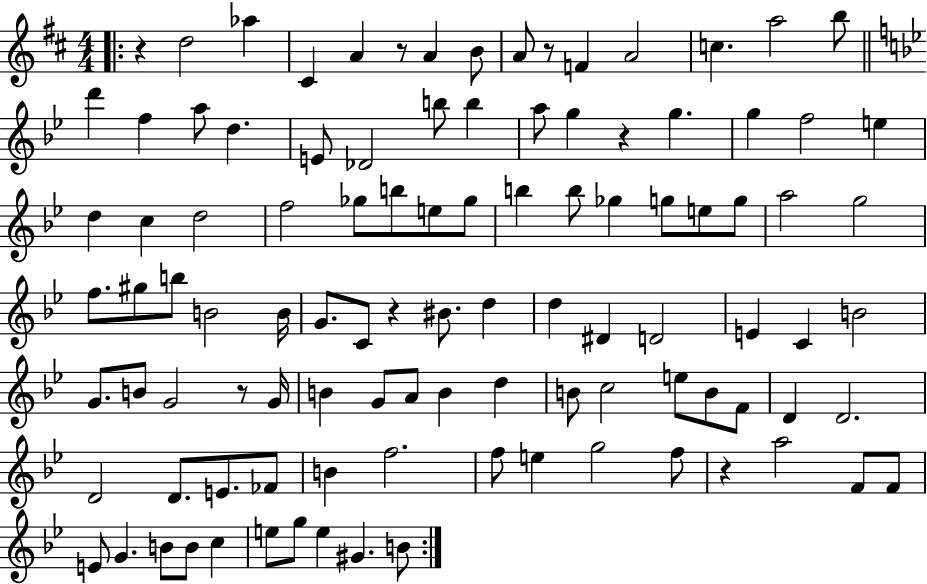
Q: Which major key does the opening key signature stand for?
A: D major